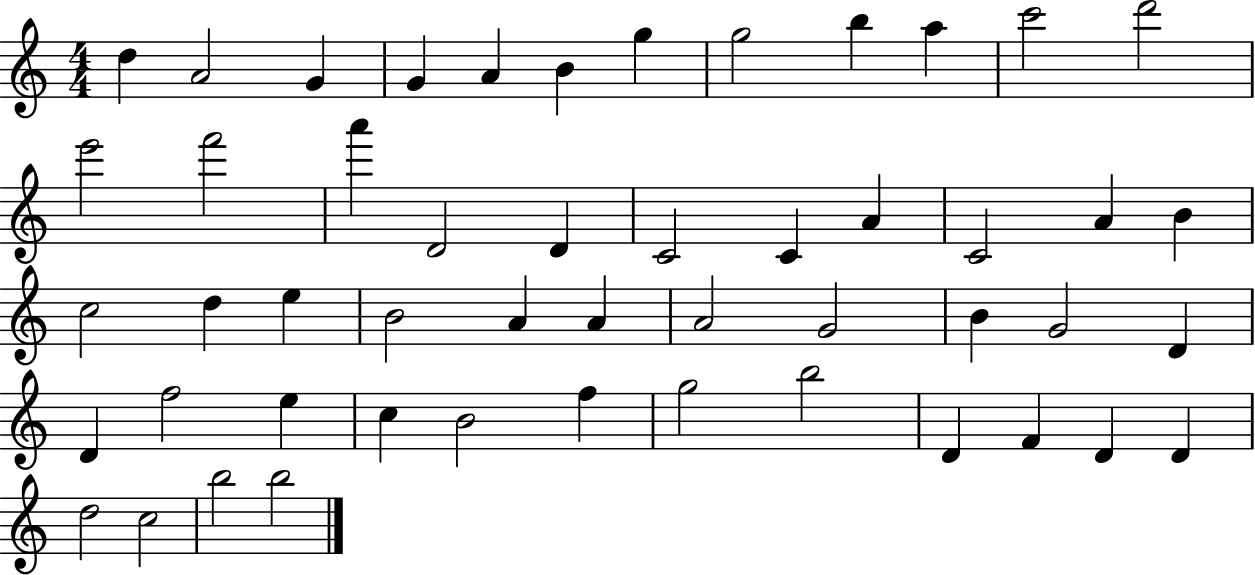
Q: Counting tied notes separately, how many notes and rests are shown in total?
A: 50